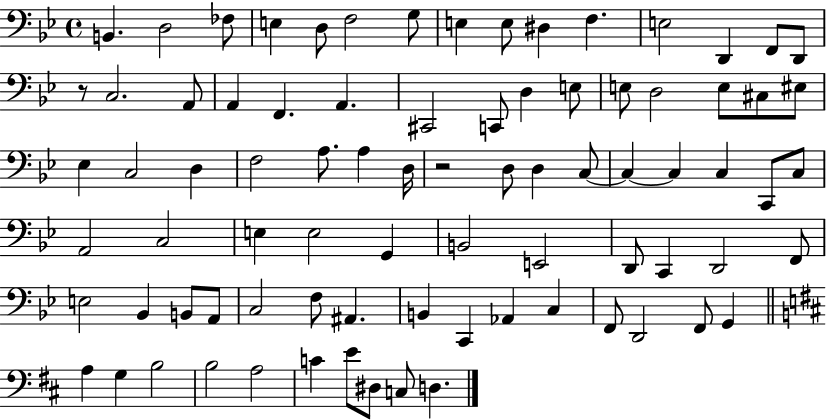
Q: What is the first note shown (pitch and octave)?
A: B2